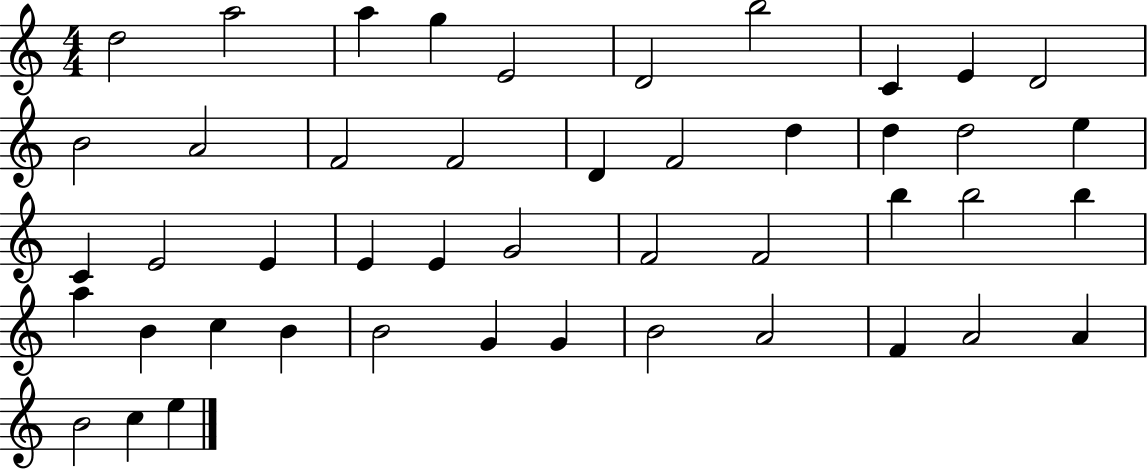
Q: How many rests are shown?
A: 0